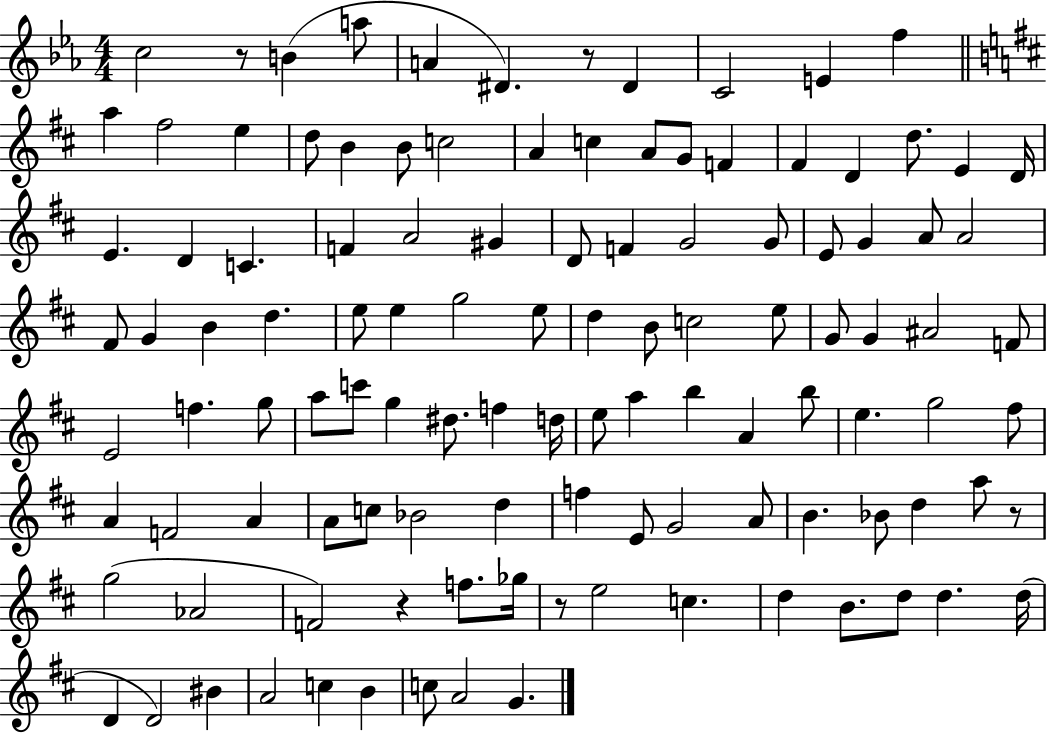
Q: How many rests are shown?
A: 5